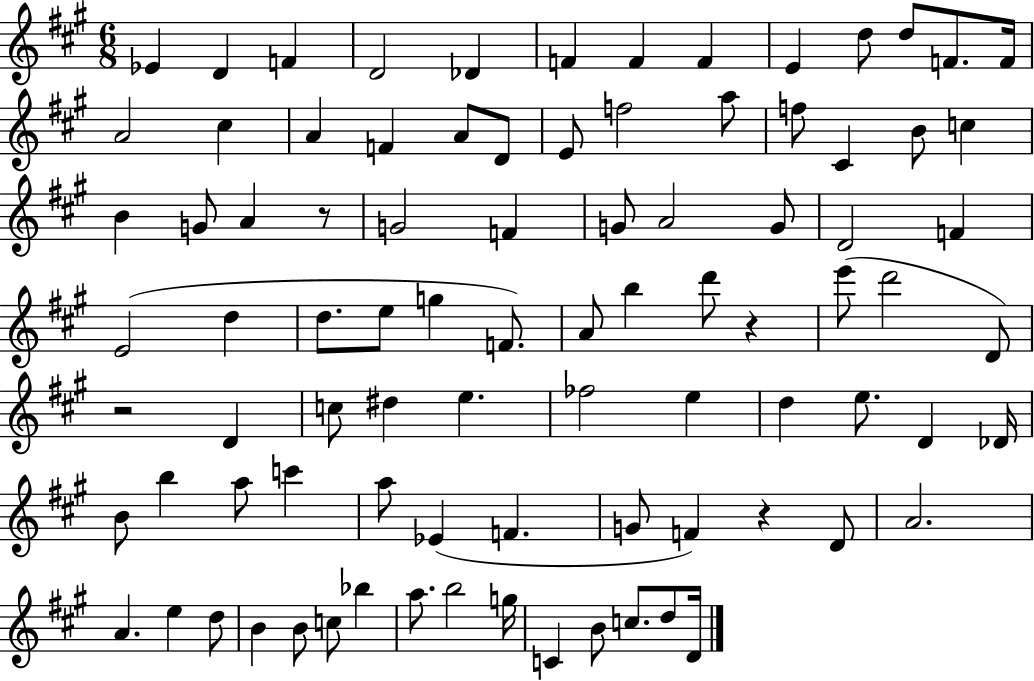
{
  \clef treble
  \numericTimeSignature
  \time 6/8
  \key a \major
  ees'4 d'4 f'4 | d'2 des'4 | f'4 f'4 f'4 | e'4 d''8 d''8 f'8. f'16 | \break a'2 cis''4 | a'4 f'4 a'8 d'8 | e'8 f''2 a''8 | f''8 cis'4 b'8 c''4 | \break b'4 g'8 a'4 r8 | g'2 f'4 | g'8 a'2 g'8 | d'2 f'4 | \break e'2( d''4 | d''8. e''8 g''4 f'8.) | a'8 b''4 d'''8 r4 | e'''8( d'''2 d'8) | \break r2 d'4 | c''8 dis''4 e''4. | fes''2 e''4 | d''4 e''8. d'4 des'16 | \break b'8 b''4 a''8 c'''4 | a''8 ees'4( f'4. | g'8 f'4) r4 d'8 | a'2. | \break a'4. e''4 d''8 | b'4 b'8 c''8 bes''4 | a''8. b''2 g''16 | c'4 b'8 c''8. d''8 d'16 | \break \bar "|."
}